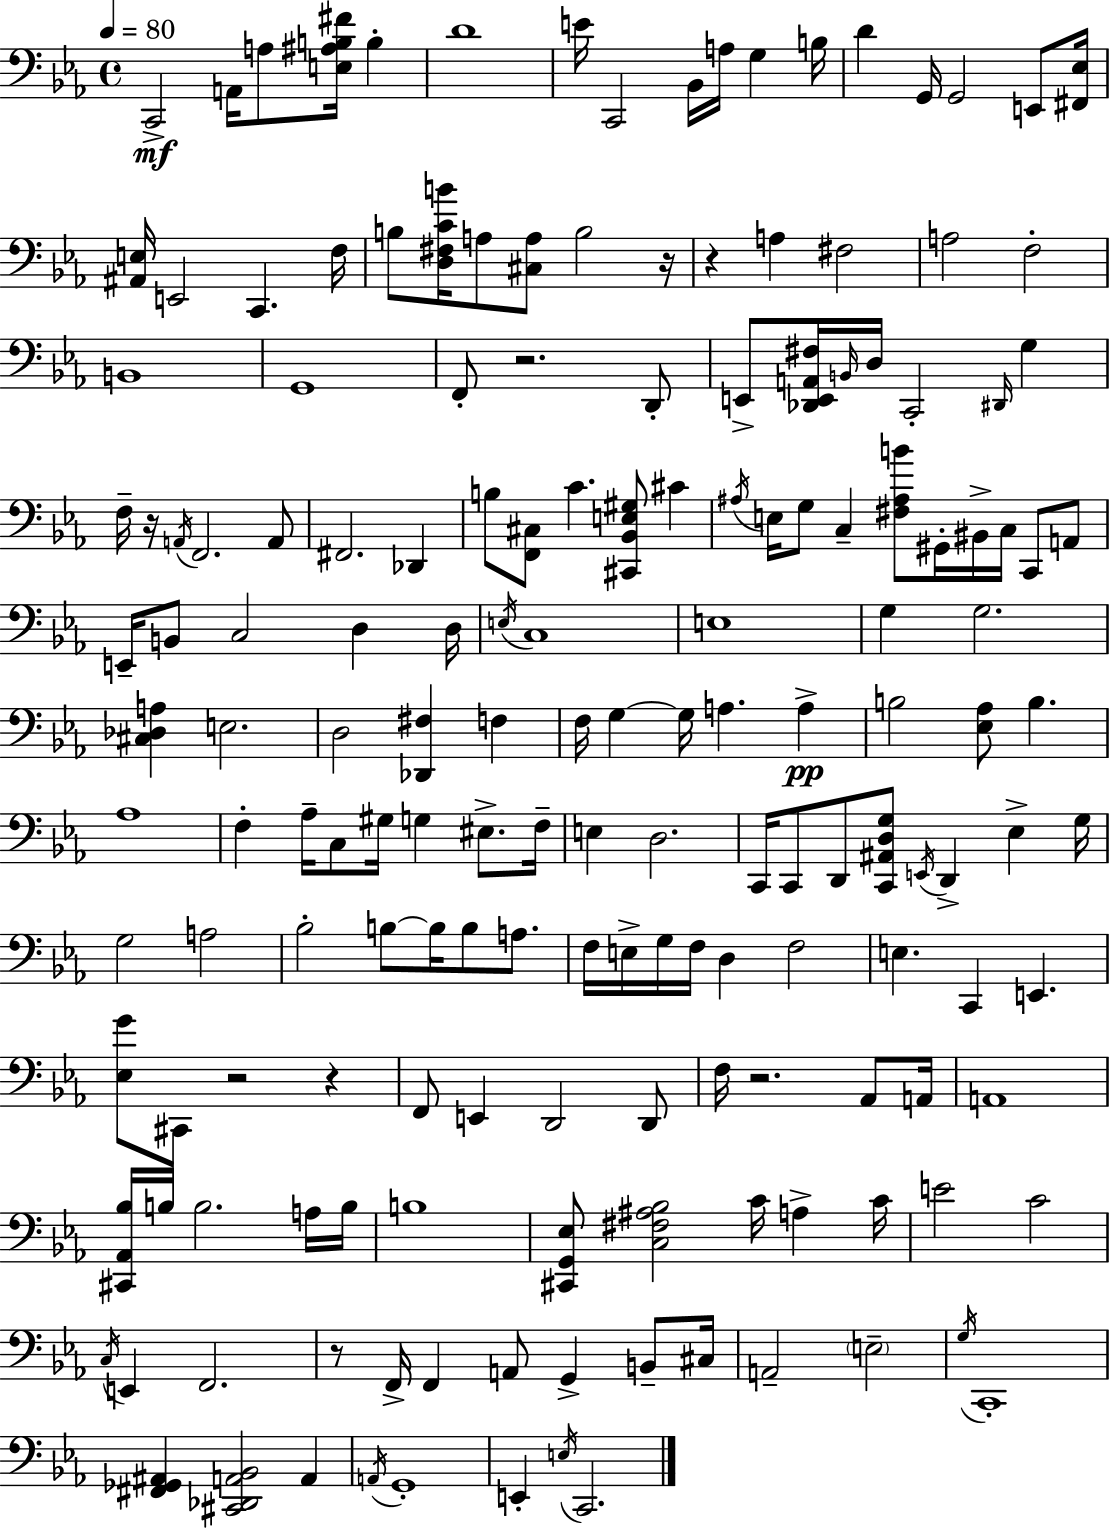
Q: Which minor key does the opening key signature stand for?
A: C minor